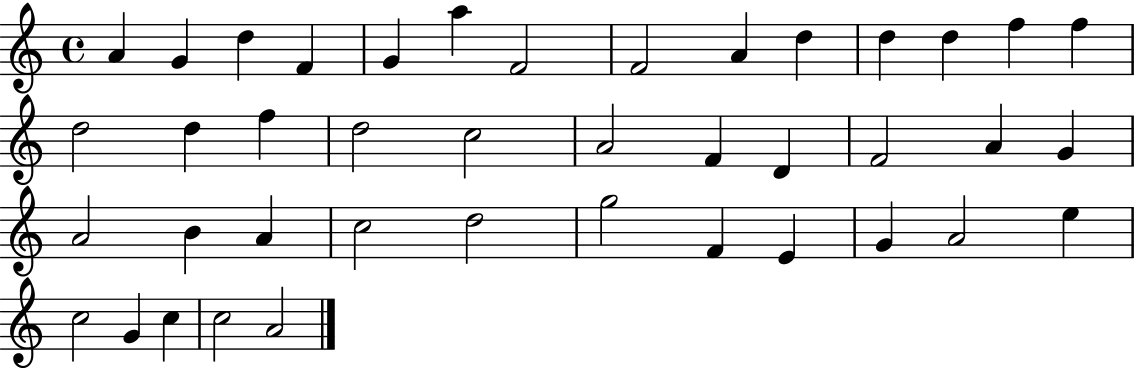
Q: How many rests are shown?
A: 0